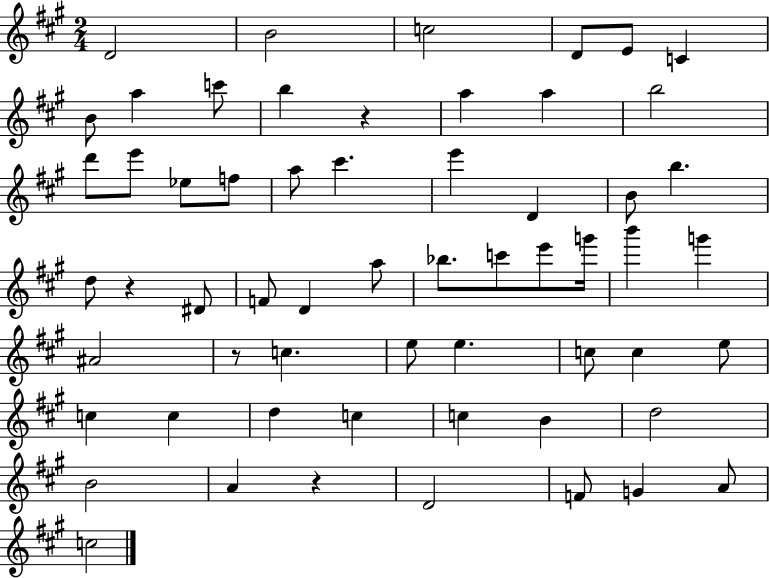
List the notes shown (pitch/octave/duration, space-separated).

D4/h B4/h C5/h D4/e E4/e C4/q B4/e A5/q C6/e B5/q R/q A5/q A5/q B5/h D6/e E6/e Eb5/e F5/e A5/e C#6/q. E6/q D4/q B4/e B5/q. D5/e R/q D#4/e F4/e D4/q A5/e Bb5/e. C6/e E6/e G6/s B6/q G6/q A#4/h R/e C5/q. E5/e E5/q. C5/e C5/q E5/e C5/q C5/q D5/q C5/q C5/q B4/q D5/h B4/h A4/q R/q D4/h F4/e G4/q A4/e C5/h